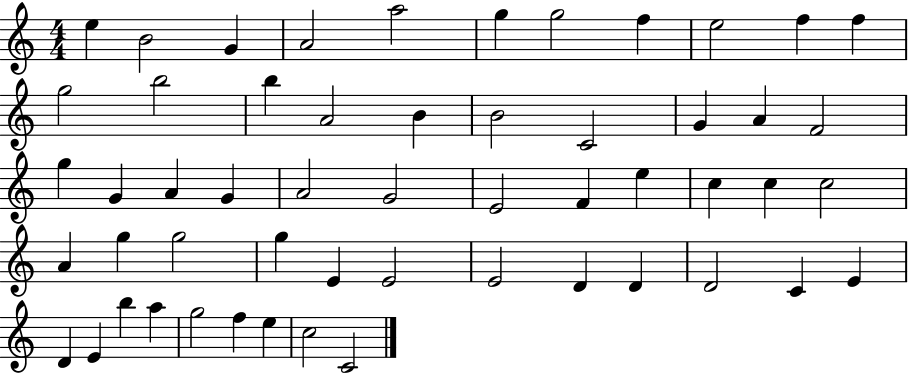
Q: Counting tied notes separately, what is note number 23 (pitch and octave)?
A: G4